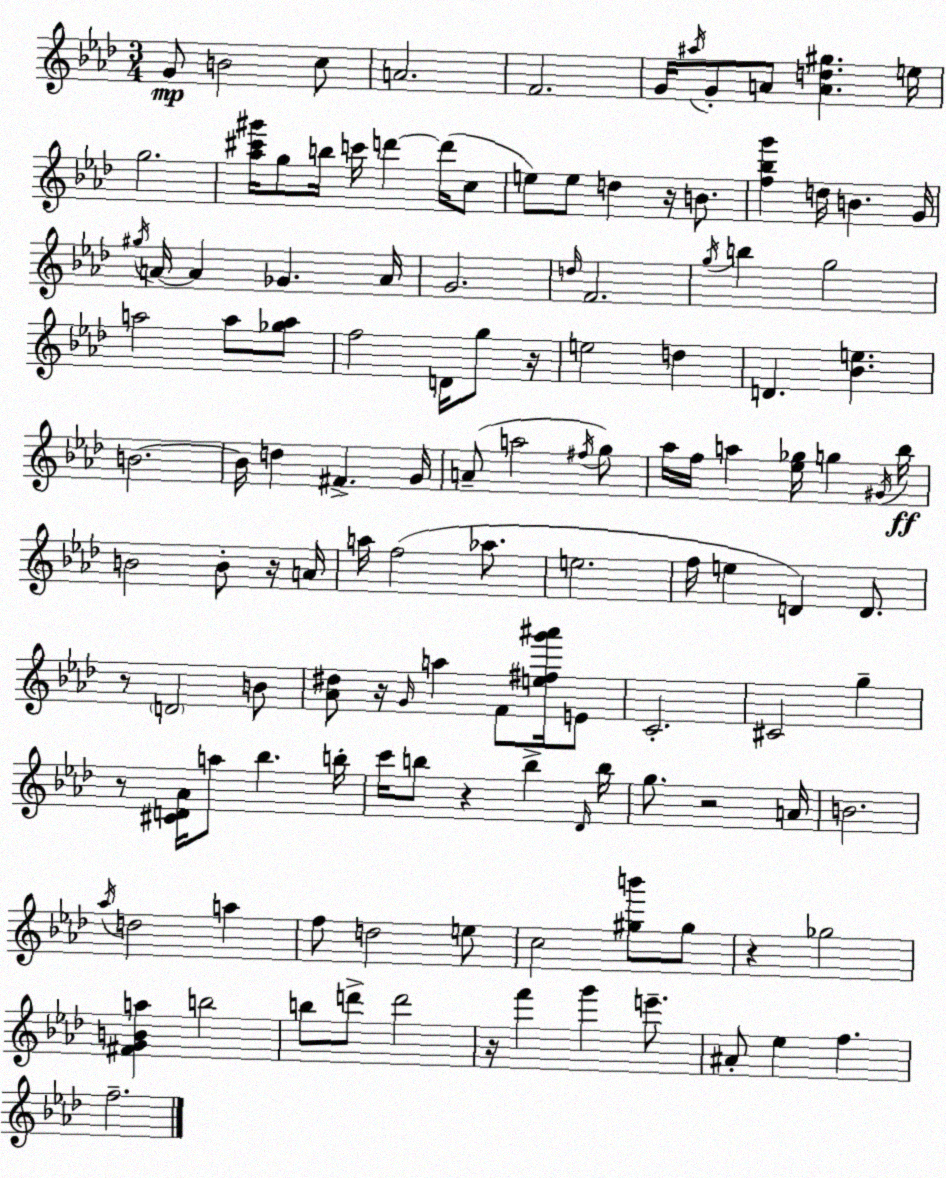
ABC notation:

X:1
T:
M:3/4
L:1/8
K:Fm
!mp!G =B4 c | =A6 | F6 | G/2 {/^a/2} .G =A [=A=d^g]3 =e/2 |
g6 | [a^c'^g']/2 =g =b/2 =c'/2 =d'2- (=d'/2 =c | =e) =e =d2 z/2 =B3/2 | [fbg']2 =d/2 =B3 G/2 |
{/^g/2} =A/2- =A2 _G3 =A/2 | G6 | {=d/2} F6 | {/g/2} =b2 g4 |
=a4 =a [_g=a] | f4 =D/2 g z/2 | =e4 =d2 | =D3 [B=e]3 |
=B6- | =B/2 =d2 !accent!^F3 G/2 | (!tenuto!=A =a4 {/^f/2} g) | a/2 f/2 =a2 [e_g]/2 =g2 {/^G/2} !ff!b/2 |
=B4 .=B z/2 =A/2 | =a/2 (f4 _a3/2 | =e6 | f/2 =e2 =D2) =D3/2 |
z =D4 =B | [A^d] z/2 {G/2} =a2 F [=e^fg'^a']/2 =E | .C6 | ^C4 !tenuto!g2 |
z [^C=DA]/2 =a b3 .=b/2 | c'/2 =b z2 !accent!=b2 {D/2} =b/2 | g3/2 z4 =A/2 | =B6 |
{/a/2} =d4 =a2 | f =d4 =e | c4 [^g=b'] ^g | z2 _g4 |
[^FG=B=a]2 =b4 | =b !accent!=d' =d'4 | z/2 f'2 g'2 !tenuto!=e'3/2 | .^A e2 f3 |
!tenuto!f6 |]